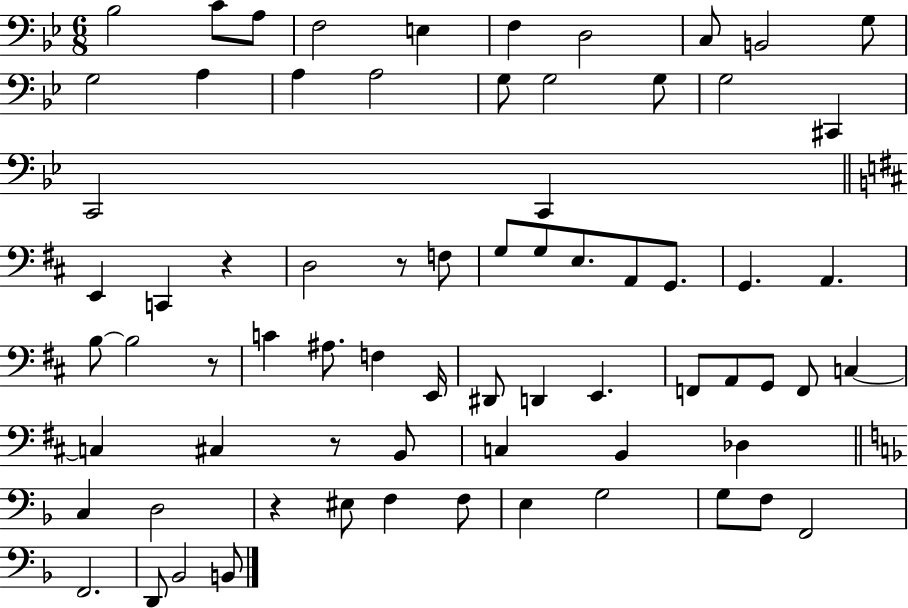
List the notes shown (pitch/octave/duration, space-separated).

Bb3/h C4/e A3/e F3/h E3/q F3/q D3/h C3/e B2/h G3/e G3/h A3/q A3/q A3/h G3/e G3/h G3/e G3/h C#2/q C2/h C2/q E2/q C2/q R/q D3/h R/e F3/e G3/e G3/e E3/e. A2/e G2/e. G2/q. A2/q. B3/e B3/h R/e C4/q A#3/e. F3/q E2/s D#2/e D2/q E2/q. F2/e A2/e G2/e F2/e C3/q C3/q C#3/q R/e B2/e C3/q B2/q Db3/q C3/q D3/h R/q E#3/e F3/q F3/e E3/q G3/h G3/e F3/e F2/h F2/h. D2/e Bb2/h B2/e